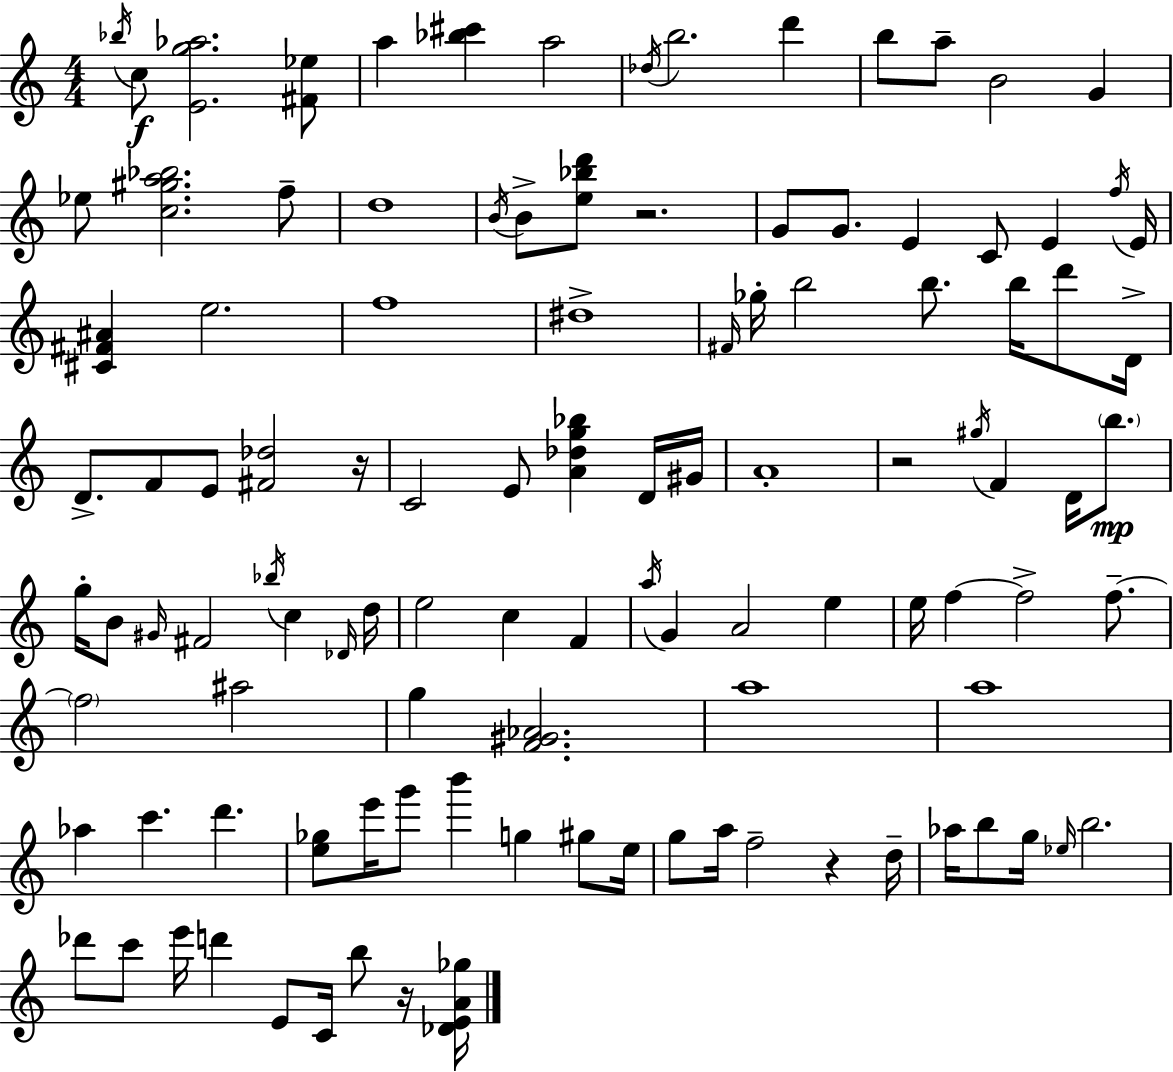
X:1
T:
M:4/4
L:1/8
K:C
{/_b/2} !f!c [Eg_a]6 [^F_e] | a2 [_b^c']2 a4 | {/_d/2} b6 =d'2 | b !tenuto!a B4 G2 |
_e [c^ga_b]6 !tenuto!f | d8 | {/B/2} !accent!B [e_bd'] z6 | G G3/2 E2 C E2 {/f/2} E/2 |
[^C^F^A]2 e6 | f8 | !accent!^d8 | {^F/2} ._g/2 b4 b3/2 b/2 d' !accent!D/2 |
!accent!D3/2 F E [^F_d]4 z/2 | C4 E [A_dg_b]2 =D/2 ^G/2 | .A8 | z4 {/^g/2} F2 D/2 !mp!b3/2 |
.g/2 B {^G/2} ^F4 {/_b/2} c2 {_D/2} =d/2 | e4 c2 F2 | {/a/2} G2 A4 e2 | e/2 f2- !accent!f4 !tenuto!f3/2- |
f4 ^a4 | g2 [F^G_A]6 | a8 | a8 |
_a2 c'3 d'3 | [e_g] e'/2 =g' b'2 =g2 ^g e/2 | g a/2 !tenuto!f4 z2 !tenuto!d/2 | _a/2 b g/2 {_e/2} b6 |
_d' c' e'/2 =d'2 E C/2 b z/2 [_DEA_g]/2 |]